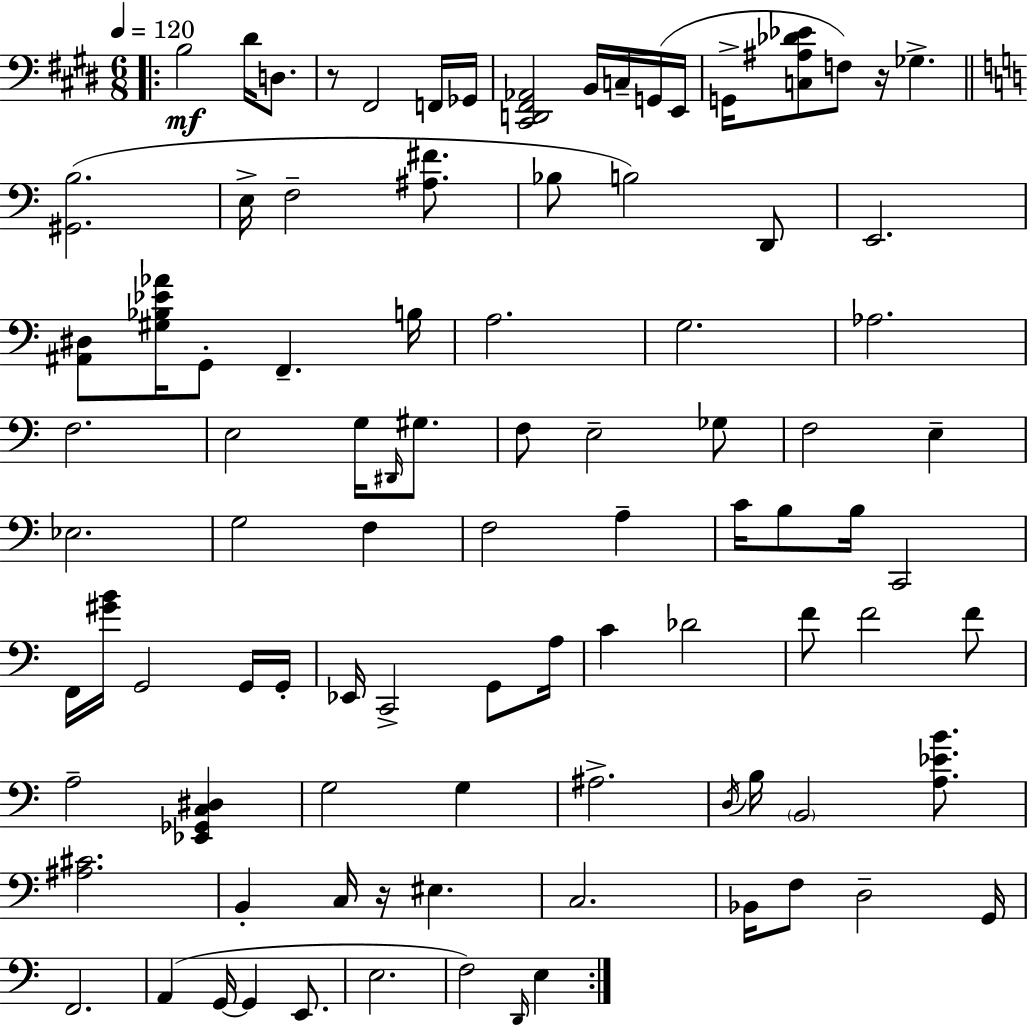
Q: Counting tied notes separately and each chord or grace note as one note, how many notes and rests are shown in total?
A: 94